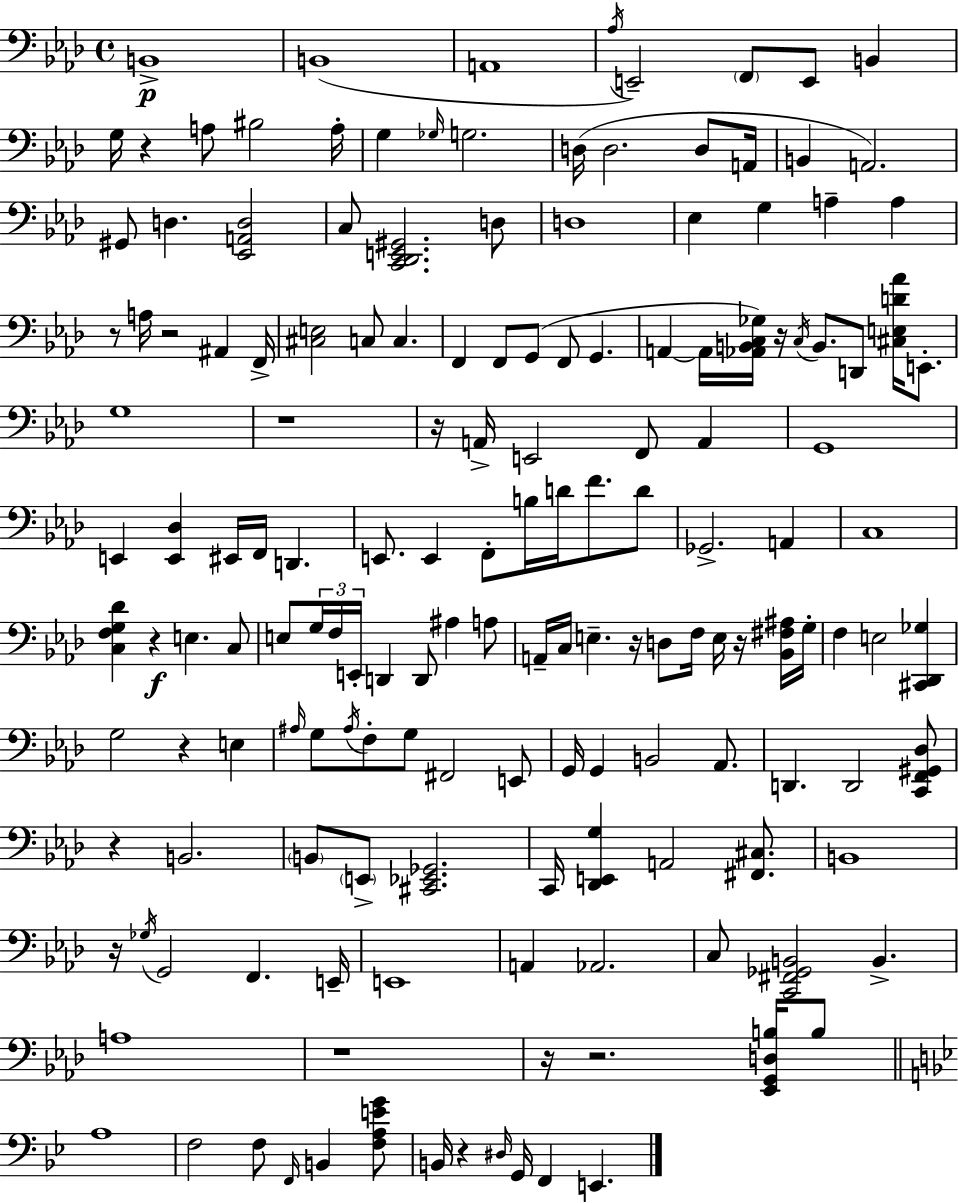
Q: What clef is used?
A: bass